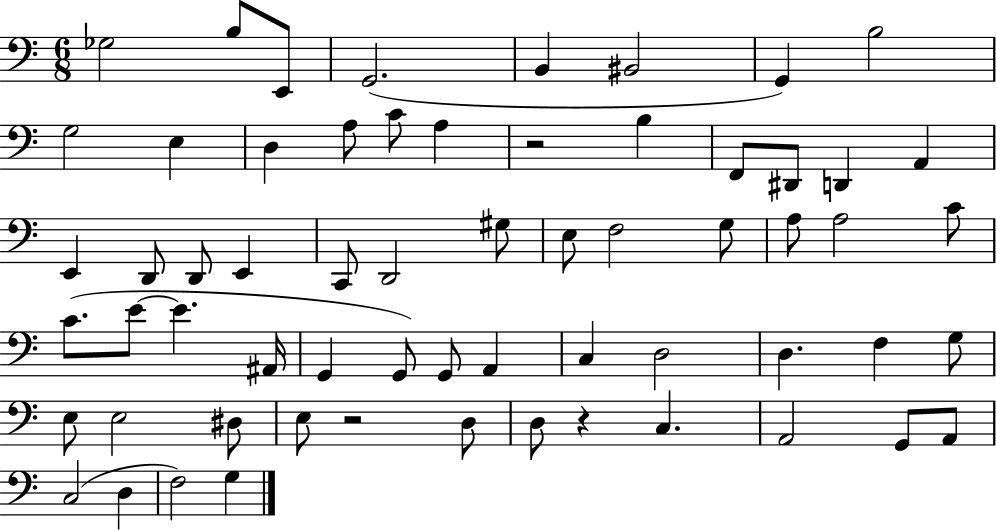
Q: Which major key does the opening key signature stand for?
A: C major